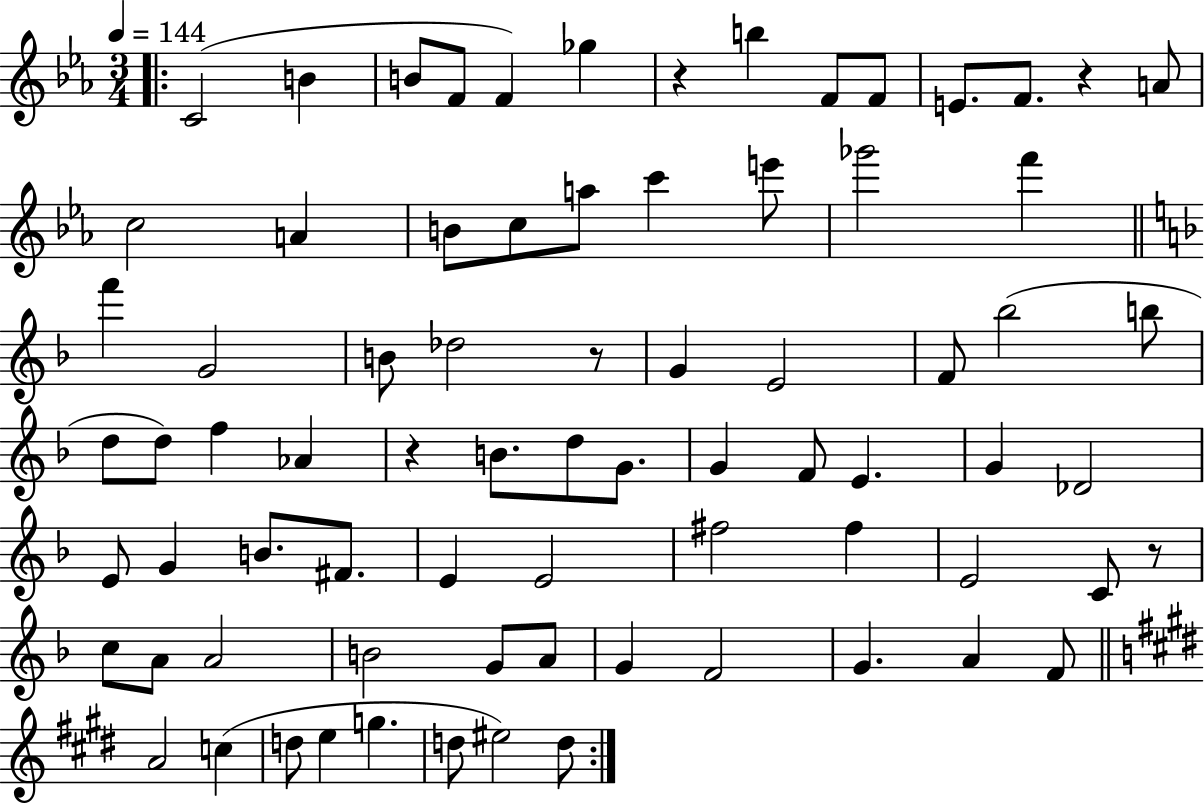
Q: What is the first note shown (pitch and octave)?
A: C4